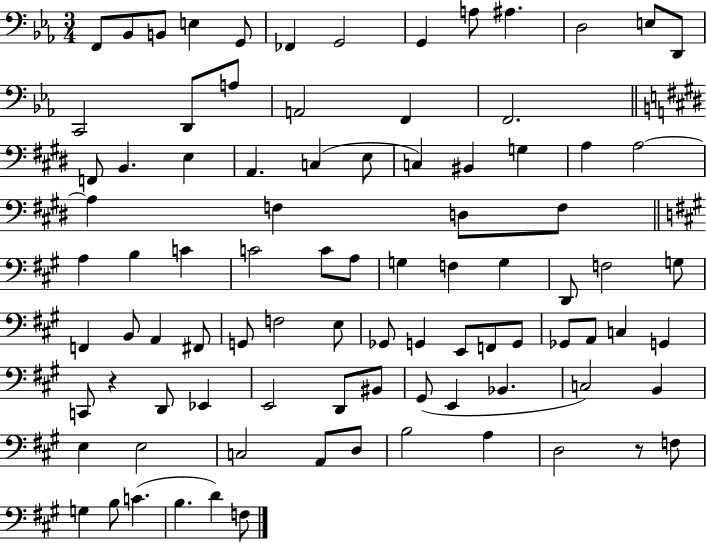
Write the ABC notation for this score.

X:1
T:
M:3/4
L:1/8
K:Eb clef=bass
F,, B,, =B,, =E,2 G,, | _F,,2 G,,4 | G,,2 =A, ^A,3 | D,4 =E, D,, |
C,,4 D,, =A, | =A,,4 F,,2 | F,,6 ||
K:E clef=bass
=F,, B,,3 E,2 | A,,3 (=C,2 E, | =C,2) ^B,,2 =G,2 | A,2 A,4- |
A,2 =F,2 =D, =F, ||
K:A clef=bass
A,2 B,2 =C2 | =C4 =C A, | =G,2 =F,2 =G,2 | D,, =F,4 =G, |
=F,,2 B,, A,,2 ^F,, | =G,, =F,4 E, | _G,, =G,,2 E,, =F,, =G,, | _G,, A,, =C,2 =G,,2 |
=C,, z2 D,, _E,,2 | E,,4 D,, ^B,, | (G,, E,,2 _B,,3 | =C,4) B,,2 |
E,2 E,4 | =C,4 A,, D, | B,4 A,2 | D,4 z =F, |
=G,2 B, (=C3 | B,3 D2) =F, |]